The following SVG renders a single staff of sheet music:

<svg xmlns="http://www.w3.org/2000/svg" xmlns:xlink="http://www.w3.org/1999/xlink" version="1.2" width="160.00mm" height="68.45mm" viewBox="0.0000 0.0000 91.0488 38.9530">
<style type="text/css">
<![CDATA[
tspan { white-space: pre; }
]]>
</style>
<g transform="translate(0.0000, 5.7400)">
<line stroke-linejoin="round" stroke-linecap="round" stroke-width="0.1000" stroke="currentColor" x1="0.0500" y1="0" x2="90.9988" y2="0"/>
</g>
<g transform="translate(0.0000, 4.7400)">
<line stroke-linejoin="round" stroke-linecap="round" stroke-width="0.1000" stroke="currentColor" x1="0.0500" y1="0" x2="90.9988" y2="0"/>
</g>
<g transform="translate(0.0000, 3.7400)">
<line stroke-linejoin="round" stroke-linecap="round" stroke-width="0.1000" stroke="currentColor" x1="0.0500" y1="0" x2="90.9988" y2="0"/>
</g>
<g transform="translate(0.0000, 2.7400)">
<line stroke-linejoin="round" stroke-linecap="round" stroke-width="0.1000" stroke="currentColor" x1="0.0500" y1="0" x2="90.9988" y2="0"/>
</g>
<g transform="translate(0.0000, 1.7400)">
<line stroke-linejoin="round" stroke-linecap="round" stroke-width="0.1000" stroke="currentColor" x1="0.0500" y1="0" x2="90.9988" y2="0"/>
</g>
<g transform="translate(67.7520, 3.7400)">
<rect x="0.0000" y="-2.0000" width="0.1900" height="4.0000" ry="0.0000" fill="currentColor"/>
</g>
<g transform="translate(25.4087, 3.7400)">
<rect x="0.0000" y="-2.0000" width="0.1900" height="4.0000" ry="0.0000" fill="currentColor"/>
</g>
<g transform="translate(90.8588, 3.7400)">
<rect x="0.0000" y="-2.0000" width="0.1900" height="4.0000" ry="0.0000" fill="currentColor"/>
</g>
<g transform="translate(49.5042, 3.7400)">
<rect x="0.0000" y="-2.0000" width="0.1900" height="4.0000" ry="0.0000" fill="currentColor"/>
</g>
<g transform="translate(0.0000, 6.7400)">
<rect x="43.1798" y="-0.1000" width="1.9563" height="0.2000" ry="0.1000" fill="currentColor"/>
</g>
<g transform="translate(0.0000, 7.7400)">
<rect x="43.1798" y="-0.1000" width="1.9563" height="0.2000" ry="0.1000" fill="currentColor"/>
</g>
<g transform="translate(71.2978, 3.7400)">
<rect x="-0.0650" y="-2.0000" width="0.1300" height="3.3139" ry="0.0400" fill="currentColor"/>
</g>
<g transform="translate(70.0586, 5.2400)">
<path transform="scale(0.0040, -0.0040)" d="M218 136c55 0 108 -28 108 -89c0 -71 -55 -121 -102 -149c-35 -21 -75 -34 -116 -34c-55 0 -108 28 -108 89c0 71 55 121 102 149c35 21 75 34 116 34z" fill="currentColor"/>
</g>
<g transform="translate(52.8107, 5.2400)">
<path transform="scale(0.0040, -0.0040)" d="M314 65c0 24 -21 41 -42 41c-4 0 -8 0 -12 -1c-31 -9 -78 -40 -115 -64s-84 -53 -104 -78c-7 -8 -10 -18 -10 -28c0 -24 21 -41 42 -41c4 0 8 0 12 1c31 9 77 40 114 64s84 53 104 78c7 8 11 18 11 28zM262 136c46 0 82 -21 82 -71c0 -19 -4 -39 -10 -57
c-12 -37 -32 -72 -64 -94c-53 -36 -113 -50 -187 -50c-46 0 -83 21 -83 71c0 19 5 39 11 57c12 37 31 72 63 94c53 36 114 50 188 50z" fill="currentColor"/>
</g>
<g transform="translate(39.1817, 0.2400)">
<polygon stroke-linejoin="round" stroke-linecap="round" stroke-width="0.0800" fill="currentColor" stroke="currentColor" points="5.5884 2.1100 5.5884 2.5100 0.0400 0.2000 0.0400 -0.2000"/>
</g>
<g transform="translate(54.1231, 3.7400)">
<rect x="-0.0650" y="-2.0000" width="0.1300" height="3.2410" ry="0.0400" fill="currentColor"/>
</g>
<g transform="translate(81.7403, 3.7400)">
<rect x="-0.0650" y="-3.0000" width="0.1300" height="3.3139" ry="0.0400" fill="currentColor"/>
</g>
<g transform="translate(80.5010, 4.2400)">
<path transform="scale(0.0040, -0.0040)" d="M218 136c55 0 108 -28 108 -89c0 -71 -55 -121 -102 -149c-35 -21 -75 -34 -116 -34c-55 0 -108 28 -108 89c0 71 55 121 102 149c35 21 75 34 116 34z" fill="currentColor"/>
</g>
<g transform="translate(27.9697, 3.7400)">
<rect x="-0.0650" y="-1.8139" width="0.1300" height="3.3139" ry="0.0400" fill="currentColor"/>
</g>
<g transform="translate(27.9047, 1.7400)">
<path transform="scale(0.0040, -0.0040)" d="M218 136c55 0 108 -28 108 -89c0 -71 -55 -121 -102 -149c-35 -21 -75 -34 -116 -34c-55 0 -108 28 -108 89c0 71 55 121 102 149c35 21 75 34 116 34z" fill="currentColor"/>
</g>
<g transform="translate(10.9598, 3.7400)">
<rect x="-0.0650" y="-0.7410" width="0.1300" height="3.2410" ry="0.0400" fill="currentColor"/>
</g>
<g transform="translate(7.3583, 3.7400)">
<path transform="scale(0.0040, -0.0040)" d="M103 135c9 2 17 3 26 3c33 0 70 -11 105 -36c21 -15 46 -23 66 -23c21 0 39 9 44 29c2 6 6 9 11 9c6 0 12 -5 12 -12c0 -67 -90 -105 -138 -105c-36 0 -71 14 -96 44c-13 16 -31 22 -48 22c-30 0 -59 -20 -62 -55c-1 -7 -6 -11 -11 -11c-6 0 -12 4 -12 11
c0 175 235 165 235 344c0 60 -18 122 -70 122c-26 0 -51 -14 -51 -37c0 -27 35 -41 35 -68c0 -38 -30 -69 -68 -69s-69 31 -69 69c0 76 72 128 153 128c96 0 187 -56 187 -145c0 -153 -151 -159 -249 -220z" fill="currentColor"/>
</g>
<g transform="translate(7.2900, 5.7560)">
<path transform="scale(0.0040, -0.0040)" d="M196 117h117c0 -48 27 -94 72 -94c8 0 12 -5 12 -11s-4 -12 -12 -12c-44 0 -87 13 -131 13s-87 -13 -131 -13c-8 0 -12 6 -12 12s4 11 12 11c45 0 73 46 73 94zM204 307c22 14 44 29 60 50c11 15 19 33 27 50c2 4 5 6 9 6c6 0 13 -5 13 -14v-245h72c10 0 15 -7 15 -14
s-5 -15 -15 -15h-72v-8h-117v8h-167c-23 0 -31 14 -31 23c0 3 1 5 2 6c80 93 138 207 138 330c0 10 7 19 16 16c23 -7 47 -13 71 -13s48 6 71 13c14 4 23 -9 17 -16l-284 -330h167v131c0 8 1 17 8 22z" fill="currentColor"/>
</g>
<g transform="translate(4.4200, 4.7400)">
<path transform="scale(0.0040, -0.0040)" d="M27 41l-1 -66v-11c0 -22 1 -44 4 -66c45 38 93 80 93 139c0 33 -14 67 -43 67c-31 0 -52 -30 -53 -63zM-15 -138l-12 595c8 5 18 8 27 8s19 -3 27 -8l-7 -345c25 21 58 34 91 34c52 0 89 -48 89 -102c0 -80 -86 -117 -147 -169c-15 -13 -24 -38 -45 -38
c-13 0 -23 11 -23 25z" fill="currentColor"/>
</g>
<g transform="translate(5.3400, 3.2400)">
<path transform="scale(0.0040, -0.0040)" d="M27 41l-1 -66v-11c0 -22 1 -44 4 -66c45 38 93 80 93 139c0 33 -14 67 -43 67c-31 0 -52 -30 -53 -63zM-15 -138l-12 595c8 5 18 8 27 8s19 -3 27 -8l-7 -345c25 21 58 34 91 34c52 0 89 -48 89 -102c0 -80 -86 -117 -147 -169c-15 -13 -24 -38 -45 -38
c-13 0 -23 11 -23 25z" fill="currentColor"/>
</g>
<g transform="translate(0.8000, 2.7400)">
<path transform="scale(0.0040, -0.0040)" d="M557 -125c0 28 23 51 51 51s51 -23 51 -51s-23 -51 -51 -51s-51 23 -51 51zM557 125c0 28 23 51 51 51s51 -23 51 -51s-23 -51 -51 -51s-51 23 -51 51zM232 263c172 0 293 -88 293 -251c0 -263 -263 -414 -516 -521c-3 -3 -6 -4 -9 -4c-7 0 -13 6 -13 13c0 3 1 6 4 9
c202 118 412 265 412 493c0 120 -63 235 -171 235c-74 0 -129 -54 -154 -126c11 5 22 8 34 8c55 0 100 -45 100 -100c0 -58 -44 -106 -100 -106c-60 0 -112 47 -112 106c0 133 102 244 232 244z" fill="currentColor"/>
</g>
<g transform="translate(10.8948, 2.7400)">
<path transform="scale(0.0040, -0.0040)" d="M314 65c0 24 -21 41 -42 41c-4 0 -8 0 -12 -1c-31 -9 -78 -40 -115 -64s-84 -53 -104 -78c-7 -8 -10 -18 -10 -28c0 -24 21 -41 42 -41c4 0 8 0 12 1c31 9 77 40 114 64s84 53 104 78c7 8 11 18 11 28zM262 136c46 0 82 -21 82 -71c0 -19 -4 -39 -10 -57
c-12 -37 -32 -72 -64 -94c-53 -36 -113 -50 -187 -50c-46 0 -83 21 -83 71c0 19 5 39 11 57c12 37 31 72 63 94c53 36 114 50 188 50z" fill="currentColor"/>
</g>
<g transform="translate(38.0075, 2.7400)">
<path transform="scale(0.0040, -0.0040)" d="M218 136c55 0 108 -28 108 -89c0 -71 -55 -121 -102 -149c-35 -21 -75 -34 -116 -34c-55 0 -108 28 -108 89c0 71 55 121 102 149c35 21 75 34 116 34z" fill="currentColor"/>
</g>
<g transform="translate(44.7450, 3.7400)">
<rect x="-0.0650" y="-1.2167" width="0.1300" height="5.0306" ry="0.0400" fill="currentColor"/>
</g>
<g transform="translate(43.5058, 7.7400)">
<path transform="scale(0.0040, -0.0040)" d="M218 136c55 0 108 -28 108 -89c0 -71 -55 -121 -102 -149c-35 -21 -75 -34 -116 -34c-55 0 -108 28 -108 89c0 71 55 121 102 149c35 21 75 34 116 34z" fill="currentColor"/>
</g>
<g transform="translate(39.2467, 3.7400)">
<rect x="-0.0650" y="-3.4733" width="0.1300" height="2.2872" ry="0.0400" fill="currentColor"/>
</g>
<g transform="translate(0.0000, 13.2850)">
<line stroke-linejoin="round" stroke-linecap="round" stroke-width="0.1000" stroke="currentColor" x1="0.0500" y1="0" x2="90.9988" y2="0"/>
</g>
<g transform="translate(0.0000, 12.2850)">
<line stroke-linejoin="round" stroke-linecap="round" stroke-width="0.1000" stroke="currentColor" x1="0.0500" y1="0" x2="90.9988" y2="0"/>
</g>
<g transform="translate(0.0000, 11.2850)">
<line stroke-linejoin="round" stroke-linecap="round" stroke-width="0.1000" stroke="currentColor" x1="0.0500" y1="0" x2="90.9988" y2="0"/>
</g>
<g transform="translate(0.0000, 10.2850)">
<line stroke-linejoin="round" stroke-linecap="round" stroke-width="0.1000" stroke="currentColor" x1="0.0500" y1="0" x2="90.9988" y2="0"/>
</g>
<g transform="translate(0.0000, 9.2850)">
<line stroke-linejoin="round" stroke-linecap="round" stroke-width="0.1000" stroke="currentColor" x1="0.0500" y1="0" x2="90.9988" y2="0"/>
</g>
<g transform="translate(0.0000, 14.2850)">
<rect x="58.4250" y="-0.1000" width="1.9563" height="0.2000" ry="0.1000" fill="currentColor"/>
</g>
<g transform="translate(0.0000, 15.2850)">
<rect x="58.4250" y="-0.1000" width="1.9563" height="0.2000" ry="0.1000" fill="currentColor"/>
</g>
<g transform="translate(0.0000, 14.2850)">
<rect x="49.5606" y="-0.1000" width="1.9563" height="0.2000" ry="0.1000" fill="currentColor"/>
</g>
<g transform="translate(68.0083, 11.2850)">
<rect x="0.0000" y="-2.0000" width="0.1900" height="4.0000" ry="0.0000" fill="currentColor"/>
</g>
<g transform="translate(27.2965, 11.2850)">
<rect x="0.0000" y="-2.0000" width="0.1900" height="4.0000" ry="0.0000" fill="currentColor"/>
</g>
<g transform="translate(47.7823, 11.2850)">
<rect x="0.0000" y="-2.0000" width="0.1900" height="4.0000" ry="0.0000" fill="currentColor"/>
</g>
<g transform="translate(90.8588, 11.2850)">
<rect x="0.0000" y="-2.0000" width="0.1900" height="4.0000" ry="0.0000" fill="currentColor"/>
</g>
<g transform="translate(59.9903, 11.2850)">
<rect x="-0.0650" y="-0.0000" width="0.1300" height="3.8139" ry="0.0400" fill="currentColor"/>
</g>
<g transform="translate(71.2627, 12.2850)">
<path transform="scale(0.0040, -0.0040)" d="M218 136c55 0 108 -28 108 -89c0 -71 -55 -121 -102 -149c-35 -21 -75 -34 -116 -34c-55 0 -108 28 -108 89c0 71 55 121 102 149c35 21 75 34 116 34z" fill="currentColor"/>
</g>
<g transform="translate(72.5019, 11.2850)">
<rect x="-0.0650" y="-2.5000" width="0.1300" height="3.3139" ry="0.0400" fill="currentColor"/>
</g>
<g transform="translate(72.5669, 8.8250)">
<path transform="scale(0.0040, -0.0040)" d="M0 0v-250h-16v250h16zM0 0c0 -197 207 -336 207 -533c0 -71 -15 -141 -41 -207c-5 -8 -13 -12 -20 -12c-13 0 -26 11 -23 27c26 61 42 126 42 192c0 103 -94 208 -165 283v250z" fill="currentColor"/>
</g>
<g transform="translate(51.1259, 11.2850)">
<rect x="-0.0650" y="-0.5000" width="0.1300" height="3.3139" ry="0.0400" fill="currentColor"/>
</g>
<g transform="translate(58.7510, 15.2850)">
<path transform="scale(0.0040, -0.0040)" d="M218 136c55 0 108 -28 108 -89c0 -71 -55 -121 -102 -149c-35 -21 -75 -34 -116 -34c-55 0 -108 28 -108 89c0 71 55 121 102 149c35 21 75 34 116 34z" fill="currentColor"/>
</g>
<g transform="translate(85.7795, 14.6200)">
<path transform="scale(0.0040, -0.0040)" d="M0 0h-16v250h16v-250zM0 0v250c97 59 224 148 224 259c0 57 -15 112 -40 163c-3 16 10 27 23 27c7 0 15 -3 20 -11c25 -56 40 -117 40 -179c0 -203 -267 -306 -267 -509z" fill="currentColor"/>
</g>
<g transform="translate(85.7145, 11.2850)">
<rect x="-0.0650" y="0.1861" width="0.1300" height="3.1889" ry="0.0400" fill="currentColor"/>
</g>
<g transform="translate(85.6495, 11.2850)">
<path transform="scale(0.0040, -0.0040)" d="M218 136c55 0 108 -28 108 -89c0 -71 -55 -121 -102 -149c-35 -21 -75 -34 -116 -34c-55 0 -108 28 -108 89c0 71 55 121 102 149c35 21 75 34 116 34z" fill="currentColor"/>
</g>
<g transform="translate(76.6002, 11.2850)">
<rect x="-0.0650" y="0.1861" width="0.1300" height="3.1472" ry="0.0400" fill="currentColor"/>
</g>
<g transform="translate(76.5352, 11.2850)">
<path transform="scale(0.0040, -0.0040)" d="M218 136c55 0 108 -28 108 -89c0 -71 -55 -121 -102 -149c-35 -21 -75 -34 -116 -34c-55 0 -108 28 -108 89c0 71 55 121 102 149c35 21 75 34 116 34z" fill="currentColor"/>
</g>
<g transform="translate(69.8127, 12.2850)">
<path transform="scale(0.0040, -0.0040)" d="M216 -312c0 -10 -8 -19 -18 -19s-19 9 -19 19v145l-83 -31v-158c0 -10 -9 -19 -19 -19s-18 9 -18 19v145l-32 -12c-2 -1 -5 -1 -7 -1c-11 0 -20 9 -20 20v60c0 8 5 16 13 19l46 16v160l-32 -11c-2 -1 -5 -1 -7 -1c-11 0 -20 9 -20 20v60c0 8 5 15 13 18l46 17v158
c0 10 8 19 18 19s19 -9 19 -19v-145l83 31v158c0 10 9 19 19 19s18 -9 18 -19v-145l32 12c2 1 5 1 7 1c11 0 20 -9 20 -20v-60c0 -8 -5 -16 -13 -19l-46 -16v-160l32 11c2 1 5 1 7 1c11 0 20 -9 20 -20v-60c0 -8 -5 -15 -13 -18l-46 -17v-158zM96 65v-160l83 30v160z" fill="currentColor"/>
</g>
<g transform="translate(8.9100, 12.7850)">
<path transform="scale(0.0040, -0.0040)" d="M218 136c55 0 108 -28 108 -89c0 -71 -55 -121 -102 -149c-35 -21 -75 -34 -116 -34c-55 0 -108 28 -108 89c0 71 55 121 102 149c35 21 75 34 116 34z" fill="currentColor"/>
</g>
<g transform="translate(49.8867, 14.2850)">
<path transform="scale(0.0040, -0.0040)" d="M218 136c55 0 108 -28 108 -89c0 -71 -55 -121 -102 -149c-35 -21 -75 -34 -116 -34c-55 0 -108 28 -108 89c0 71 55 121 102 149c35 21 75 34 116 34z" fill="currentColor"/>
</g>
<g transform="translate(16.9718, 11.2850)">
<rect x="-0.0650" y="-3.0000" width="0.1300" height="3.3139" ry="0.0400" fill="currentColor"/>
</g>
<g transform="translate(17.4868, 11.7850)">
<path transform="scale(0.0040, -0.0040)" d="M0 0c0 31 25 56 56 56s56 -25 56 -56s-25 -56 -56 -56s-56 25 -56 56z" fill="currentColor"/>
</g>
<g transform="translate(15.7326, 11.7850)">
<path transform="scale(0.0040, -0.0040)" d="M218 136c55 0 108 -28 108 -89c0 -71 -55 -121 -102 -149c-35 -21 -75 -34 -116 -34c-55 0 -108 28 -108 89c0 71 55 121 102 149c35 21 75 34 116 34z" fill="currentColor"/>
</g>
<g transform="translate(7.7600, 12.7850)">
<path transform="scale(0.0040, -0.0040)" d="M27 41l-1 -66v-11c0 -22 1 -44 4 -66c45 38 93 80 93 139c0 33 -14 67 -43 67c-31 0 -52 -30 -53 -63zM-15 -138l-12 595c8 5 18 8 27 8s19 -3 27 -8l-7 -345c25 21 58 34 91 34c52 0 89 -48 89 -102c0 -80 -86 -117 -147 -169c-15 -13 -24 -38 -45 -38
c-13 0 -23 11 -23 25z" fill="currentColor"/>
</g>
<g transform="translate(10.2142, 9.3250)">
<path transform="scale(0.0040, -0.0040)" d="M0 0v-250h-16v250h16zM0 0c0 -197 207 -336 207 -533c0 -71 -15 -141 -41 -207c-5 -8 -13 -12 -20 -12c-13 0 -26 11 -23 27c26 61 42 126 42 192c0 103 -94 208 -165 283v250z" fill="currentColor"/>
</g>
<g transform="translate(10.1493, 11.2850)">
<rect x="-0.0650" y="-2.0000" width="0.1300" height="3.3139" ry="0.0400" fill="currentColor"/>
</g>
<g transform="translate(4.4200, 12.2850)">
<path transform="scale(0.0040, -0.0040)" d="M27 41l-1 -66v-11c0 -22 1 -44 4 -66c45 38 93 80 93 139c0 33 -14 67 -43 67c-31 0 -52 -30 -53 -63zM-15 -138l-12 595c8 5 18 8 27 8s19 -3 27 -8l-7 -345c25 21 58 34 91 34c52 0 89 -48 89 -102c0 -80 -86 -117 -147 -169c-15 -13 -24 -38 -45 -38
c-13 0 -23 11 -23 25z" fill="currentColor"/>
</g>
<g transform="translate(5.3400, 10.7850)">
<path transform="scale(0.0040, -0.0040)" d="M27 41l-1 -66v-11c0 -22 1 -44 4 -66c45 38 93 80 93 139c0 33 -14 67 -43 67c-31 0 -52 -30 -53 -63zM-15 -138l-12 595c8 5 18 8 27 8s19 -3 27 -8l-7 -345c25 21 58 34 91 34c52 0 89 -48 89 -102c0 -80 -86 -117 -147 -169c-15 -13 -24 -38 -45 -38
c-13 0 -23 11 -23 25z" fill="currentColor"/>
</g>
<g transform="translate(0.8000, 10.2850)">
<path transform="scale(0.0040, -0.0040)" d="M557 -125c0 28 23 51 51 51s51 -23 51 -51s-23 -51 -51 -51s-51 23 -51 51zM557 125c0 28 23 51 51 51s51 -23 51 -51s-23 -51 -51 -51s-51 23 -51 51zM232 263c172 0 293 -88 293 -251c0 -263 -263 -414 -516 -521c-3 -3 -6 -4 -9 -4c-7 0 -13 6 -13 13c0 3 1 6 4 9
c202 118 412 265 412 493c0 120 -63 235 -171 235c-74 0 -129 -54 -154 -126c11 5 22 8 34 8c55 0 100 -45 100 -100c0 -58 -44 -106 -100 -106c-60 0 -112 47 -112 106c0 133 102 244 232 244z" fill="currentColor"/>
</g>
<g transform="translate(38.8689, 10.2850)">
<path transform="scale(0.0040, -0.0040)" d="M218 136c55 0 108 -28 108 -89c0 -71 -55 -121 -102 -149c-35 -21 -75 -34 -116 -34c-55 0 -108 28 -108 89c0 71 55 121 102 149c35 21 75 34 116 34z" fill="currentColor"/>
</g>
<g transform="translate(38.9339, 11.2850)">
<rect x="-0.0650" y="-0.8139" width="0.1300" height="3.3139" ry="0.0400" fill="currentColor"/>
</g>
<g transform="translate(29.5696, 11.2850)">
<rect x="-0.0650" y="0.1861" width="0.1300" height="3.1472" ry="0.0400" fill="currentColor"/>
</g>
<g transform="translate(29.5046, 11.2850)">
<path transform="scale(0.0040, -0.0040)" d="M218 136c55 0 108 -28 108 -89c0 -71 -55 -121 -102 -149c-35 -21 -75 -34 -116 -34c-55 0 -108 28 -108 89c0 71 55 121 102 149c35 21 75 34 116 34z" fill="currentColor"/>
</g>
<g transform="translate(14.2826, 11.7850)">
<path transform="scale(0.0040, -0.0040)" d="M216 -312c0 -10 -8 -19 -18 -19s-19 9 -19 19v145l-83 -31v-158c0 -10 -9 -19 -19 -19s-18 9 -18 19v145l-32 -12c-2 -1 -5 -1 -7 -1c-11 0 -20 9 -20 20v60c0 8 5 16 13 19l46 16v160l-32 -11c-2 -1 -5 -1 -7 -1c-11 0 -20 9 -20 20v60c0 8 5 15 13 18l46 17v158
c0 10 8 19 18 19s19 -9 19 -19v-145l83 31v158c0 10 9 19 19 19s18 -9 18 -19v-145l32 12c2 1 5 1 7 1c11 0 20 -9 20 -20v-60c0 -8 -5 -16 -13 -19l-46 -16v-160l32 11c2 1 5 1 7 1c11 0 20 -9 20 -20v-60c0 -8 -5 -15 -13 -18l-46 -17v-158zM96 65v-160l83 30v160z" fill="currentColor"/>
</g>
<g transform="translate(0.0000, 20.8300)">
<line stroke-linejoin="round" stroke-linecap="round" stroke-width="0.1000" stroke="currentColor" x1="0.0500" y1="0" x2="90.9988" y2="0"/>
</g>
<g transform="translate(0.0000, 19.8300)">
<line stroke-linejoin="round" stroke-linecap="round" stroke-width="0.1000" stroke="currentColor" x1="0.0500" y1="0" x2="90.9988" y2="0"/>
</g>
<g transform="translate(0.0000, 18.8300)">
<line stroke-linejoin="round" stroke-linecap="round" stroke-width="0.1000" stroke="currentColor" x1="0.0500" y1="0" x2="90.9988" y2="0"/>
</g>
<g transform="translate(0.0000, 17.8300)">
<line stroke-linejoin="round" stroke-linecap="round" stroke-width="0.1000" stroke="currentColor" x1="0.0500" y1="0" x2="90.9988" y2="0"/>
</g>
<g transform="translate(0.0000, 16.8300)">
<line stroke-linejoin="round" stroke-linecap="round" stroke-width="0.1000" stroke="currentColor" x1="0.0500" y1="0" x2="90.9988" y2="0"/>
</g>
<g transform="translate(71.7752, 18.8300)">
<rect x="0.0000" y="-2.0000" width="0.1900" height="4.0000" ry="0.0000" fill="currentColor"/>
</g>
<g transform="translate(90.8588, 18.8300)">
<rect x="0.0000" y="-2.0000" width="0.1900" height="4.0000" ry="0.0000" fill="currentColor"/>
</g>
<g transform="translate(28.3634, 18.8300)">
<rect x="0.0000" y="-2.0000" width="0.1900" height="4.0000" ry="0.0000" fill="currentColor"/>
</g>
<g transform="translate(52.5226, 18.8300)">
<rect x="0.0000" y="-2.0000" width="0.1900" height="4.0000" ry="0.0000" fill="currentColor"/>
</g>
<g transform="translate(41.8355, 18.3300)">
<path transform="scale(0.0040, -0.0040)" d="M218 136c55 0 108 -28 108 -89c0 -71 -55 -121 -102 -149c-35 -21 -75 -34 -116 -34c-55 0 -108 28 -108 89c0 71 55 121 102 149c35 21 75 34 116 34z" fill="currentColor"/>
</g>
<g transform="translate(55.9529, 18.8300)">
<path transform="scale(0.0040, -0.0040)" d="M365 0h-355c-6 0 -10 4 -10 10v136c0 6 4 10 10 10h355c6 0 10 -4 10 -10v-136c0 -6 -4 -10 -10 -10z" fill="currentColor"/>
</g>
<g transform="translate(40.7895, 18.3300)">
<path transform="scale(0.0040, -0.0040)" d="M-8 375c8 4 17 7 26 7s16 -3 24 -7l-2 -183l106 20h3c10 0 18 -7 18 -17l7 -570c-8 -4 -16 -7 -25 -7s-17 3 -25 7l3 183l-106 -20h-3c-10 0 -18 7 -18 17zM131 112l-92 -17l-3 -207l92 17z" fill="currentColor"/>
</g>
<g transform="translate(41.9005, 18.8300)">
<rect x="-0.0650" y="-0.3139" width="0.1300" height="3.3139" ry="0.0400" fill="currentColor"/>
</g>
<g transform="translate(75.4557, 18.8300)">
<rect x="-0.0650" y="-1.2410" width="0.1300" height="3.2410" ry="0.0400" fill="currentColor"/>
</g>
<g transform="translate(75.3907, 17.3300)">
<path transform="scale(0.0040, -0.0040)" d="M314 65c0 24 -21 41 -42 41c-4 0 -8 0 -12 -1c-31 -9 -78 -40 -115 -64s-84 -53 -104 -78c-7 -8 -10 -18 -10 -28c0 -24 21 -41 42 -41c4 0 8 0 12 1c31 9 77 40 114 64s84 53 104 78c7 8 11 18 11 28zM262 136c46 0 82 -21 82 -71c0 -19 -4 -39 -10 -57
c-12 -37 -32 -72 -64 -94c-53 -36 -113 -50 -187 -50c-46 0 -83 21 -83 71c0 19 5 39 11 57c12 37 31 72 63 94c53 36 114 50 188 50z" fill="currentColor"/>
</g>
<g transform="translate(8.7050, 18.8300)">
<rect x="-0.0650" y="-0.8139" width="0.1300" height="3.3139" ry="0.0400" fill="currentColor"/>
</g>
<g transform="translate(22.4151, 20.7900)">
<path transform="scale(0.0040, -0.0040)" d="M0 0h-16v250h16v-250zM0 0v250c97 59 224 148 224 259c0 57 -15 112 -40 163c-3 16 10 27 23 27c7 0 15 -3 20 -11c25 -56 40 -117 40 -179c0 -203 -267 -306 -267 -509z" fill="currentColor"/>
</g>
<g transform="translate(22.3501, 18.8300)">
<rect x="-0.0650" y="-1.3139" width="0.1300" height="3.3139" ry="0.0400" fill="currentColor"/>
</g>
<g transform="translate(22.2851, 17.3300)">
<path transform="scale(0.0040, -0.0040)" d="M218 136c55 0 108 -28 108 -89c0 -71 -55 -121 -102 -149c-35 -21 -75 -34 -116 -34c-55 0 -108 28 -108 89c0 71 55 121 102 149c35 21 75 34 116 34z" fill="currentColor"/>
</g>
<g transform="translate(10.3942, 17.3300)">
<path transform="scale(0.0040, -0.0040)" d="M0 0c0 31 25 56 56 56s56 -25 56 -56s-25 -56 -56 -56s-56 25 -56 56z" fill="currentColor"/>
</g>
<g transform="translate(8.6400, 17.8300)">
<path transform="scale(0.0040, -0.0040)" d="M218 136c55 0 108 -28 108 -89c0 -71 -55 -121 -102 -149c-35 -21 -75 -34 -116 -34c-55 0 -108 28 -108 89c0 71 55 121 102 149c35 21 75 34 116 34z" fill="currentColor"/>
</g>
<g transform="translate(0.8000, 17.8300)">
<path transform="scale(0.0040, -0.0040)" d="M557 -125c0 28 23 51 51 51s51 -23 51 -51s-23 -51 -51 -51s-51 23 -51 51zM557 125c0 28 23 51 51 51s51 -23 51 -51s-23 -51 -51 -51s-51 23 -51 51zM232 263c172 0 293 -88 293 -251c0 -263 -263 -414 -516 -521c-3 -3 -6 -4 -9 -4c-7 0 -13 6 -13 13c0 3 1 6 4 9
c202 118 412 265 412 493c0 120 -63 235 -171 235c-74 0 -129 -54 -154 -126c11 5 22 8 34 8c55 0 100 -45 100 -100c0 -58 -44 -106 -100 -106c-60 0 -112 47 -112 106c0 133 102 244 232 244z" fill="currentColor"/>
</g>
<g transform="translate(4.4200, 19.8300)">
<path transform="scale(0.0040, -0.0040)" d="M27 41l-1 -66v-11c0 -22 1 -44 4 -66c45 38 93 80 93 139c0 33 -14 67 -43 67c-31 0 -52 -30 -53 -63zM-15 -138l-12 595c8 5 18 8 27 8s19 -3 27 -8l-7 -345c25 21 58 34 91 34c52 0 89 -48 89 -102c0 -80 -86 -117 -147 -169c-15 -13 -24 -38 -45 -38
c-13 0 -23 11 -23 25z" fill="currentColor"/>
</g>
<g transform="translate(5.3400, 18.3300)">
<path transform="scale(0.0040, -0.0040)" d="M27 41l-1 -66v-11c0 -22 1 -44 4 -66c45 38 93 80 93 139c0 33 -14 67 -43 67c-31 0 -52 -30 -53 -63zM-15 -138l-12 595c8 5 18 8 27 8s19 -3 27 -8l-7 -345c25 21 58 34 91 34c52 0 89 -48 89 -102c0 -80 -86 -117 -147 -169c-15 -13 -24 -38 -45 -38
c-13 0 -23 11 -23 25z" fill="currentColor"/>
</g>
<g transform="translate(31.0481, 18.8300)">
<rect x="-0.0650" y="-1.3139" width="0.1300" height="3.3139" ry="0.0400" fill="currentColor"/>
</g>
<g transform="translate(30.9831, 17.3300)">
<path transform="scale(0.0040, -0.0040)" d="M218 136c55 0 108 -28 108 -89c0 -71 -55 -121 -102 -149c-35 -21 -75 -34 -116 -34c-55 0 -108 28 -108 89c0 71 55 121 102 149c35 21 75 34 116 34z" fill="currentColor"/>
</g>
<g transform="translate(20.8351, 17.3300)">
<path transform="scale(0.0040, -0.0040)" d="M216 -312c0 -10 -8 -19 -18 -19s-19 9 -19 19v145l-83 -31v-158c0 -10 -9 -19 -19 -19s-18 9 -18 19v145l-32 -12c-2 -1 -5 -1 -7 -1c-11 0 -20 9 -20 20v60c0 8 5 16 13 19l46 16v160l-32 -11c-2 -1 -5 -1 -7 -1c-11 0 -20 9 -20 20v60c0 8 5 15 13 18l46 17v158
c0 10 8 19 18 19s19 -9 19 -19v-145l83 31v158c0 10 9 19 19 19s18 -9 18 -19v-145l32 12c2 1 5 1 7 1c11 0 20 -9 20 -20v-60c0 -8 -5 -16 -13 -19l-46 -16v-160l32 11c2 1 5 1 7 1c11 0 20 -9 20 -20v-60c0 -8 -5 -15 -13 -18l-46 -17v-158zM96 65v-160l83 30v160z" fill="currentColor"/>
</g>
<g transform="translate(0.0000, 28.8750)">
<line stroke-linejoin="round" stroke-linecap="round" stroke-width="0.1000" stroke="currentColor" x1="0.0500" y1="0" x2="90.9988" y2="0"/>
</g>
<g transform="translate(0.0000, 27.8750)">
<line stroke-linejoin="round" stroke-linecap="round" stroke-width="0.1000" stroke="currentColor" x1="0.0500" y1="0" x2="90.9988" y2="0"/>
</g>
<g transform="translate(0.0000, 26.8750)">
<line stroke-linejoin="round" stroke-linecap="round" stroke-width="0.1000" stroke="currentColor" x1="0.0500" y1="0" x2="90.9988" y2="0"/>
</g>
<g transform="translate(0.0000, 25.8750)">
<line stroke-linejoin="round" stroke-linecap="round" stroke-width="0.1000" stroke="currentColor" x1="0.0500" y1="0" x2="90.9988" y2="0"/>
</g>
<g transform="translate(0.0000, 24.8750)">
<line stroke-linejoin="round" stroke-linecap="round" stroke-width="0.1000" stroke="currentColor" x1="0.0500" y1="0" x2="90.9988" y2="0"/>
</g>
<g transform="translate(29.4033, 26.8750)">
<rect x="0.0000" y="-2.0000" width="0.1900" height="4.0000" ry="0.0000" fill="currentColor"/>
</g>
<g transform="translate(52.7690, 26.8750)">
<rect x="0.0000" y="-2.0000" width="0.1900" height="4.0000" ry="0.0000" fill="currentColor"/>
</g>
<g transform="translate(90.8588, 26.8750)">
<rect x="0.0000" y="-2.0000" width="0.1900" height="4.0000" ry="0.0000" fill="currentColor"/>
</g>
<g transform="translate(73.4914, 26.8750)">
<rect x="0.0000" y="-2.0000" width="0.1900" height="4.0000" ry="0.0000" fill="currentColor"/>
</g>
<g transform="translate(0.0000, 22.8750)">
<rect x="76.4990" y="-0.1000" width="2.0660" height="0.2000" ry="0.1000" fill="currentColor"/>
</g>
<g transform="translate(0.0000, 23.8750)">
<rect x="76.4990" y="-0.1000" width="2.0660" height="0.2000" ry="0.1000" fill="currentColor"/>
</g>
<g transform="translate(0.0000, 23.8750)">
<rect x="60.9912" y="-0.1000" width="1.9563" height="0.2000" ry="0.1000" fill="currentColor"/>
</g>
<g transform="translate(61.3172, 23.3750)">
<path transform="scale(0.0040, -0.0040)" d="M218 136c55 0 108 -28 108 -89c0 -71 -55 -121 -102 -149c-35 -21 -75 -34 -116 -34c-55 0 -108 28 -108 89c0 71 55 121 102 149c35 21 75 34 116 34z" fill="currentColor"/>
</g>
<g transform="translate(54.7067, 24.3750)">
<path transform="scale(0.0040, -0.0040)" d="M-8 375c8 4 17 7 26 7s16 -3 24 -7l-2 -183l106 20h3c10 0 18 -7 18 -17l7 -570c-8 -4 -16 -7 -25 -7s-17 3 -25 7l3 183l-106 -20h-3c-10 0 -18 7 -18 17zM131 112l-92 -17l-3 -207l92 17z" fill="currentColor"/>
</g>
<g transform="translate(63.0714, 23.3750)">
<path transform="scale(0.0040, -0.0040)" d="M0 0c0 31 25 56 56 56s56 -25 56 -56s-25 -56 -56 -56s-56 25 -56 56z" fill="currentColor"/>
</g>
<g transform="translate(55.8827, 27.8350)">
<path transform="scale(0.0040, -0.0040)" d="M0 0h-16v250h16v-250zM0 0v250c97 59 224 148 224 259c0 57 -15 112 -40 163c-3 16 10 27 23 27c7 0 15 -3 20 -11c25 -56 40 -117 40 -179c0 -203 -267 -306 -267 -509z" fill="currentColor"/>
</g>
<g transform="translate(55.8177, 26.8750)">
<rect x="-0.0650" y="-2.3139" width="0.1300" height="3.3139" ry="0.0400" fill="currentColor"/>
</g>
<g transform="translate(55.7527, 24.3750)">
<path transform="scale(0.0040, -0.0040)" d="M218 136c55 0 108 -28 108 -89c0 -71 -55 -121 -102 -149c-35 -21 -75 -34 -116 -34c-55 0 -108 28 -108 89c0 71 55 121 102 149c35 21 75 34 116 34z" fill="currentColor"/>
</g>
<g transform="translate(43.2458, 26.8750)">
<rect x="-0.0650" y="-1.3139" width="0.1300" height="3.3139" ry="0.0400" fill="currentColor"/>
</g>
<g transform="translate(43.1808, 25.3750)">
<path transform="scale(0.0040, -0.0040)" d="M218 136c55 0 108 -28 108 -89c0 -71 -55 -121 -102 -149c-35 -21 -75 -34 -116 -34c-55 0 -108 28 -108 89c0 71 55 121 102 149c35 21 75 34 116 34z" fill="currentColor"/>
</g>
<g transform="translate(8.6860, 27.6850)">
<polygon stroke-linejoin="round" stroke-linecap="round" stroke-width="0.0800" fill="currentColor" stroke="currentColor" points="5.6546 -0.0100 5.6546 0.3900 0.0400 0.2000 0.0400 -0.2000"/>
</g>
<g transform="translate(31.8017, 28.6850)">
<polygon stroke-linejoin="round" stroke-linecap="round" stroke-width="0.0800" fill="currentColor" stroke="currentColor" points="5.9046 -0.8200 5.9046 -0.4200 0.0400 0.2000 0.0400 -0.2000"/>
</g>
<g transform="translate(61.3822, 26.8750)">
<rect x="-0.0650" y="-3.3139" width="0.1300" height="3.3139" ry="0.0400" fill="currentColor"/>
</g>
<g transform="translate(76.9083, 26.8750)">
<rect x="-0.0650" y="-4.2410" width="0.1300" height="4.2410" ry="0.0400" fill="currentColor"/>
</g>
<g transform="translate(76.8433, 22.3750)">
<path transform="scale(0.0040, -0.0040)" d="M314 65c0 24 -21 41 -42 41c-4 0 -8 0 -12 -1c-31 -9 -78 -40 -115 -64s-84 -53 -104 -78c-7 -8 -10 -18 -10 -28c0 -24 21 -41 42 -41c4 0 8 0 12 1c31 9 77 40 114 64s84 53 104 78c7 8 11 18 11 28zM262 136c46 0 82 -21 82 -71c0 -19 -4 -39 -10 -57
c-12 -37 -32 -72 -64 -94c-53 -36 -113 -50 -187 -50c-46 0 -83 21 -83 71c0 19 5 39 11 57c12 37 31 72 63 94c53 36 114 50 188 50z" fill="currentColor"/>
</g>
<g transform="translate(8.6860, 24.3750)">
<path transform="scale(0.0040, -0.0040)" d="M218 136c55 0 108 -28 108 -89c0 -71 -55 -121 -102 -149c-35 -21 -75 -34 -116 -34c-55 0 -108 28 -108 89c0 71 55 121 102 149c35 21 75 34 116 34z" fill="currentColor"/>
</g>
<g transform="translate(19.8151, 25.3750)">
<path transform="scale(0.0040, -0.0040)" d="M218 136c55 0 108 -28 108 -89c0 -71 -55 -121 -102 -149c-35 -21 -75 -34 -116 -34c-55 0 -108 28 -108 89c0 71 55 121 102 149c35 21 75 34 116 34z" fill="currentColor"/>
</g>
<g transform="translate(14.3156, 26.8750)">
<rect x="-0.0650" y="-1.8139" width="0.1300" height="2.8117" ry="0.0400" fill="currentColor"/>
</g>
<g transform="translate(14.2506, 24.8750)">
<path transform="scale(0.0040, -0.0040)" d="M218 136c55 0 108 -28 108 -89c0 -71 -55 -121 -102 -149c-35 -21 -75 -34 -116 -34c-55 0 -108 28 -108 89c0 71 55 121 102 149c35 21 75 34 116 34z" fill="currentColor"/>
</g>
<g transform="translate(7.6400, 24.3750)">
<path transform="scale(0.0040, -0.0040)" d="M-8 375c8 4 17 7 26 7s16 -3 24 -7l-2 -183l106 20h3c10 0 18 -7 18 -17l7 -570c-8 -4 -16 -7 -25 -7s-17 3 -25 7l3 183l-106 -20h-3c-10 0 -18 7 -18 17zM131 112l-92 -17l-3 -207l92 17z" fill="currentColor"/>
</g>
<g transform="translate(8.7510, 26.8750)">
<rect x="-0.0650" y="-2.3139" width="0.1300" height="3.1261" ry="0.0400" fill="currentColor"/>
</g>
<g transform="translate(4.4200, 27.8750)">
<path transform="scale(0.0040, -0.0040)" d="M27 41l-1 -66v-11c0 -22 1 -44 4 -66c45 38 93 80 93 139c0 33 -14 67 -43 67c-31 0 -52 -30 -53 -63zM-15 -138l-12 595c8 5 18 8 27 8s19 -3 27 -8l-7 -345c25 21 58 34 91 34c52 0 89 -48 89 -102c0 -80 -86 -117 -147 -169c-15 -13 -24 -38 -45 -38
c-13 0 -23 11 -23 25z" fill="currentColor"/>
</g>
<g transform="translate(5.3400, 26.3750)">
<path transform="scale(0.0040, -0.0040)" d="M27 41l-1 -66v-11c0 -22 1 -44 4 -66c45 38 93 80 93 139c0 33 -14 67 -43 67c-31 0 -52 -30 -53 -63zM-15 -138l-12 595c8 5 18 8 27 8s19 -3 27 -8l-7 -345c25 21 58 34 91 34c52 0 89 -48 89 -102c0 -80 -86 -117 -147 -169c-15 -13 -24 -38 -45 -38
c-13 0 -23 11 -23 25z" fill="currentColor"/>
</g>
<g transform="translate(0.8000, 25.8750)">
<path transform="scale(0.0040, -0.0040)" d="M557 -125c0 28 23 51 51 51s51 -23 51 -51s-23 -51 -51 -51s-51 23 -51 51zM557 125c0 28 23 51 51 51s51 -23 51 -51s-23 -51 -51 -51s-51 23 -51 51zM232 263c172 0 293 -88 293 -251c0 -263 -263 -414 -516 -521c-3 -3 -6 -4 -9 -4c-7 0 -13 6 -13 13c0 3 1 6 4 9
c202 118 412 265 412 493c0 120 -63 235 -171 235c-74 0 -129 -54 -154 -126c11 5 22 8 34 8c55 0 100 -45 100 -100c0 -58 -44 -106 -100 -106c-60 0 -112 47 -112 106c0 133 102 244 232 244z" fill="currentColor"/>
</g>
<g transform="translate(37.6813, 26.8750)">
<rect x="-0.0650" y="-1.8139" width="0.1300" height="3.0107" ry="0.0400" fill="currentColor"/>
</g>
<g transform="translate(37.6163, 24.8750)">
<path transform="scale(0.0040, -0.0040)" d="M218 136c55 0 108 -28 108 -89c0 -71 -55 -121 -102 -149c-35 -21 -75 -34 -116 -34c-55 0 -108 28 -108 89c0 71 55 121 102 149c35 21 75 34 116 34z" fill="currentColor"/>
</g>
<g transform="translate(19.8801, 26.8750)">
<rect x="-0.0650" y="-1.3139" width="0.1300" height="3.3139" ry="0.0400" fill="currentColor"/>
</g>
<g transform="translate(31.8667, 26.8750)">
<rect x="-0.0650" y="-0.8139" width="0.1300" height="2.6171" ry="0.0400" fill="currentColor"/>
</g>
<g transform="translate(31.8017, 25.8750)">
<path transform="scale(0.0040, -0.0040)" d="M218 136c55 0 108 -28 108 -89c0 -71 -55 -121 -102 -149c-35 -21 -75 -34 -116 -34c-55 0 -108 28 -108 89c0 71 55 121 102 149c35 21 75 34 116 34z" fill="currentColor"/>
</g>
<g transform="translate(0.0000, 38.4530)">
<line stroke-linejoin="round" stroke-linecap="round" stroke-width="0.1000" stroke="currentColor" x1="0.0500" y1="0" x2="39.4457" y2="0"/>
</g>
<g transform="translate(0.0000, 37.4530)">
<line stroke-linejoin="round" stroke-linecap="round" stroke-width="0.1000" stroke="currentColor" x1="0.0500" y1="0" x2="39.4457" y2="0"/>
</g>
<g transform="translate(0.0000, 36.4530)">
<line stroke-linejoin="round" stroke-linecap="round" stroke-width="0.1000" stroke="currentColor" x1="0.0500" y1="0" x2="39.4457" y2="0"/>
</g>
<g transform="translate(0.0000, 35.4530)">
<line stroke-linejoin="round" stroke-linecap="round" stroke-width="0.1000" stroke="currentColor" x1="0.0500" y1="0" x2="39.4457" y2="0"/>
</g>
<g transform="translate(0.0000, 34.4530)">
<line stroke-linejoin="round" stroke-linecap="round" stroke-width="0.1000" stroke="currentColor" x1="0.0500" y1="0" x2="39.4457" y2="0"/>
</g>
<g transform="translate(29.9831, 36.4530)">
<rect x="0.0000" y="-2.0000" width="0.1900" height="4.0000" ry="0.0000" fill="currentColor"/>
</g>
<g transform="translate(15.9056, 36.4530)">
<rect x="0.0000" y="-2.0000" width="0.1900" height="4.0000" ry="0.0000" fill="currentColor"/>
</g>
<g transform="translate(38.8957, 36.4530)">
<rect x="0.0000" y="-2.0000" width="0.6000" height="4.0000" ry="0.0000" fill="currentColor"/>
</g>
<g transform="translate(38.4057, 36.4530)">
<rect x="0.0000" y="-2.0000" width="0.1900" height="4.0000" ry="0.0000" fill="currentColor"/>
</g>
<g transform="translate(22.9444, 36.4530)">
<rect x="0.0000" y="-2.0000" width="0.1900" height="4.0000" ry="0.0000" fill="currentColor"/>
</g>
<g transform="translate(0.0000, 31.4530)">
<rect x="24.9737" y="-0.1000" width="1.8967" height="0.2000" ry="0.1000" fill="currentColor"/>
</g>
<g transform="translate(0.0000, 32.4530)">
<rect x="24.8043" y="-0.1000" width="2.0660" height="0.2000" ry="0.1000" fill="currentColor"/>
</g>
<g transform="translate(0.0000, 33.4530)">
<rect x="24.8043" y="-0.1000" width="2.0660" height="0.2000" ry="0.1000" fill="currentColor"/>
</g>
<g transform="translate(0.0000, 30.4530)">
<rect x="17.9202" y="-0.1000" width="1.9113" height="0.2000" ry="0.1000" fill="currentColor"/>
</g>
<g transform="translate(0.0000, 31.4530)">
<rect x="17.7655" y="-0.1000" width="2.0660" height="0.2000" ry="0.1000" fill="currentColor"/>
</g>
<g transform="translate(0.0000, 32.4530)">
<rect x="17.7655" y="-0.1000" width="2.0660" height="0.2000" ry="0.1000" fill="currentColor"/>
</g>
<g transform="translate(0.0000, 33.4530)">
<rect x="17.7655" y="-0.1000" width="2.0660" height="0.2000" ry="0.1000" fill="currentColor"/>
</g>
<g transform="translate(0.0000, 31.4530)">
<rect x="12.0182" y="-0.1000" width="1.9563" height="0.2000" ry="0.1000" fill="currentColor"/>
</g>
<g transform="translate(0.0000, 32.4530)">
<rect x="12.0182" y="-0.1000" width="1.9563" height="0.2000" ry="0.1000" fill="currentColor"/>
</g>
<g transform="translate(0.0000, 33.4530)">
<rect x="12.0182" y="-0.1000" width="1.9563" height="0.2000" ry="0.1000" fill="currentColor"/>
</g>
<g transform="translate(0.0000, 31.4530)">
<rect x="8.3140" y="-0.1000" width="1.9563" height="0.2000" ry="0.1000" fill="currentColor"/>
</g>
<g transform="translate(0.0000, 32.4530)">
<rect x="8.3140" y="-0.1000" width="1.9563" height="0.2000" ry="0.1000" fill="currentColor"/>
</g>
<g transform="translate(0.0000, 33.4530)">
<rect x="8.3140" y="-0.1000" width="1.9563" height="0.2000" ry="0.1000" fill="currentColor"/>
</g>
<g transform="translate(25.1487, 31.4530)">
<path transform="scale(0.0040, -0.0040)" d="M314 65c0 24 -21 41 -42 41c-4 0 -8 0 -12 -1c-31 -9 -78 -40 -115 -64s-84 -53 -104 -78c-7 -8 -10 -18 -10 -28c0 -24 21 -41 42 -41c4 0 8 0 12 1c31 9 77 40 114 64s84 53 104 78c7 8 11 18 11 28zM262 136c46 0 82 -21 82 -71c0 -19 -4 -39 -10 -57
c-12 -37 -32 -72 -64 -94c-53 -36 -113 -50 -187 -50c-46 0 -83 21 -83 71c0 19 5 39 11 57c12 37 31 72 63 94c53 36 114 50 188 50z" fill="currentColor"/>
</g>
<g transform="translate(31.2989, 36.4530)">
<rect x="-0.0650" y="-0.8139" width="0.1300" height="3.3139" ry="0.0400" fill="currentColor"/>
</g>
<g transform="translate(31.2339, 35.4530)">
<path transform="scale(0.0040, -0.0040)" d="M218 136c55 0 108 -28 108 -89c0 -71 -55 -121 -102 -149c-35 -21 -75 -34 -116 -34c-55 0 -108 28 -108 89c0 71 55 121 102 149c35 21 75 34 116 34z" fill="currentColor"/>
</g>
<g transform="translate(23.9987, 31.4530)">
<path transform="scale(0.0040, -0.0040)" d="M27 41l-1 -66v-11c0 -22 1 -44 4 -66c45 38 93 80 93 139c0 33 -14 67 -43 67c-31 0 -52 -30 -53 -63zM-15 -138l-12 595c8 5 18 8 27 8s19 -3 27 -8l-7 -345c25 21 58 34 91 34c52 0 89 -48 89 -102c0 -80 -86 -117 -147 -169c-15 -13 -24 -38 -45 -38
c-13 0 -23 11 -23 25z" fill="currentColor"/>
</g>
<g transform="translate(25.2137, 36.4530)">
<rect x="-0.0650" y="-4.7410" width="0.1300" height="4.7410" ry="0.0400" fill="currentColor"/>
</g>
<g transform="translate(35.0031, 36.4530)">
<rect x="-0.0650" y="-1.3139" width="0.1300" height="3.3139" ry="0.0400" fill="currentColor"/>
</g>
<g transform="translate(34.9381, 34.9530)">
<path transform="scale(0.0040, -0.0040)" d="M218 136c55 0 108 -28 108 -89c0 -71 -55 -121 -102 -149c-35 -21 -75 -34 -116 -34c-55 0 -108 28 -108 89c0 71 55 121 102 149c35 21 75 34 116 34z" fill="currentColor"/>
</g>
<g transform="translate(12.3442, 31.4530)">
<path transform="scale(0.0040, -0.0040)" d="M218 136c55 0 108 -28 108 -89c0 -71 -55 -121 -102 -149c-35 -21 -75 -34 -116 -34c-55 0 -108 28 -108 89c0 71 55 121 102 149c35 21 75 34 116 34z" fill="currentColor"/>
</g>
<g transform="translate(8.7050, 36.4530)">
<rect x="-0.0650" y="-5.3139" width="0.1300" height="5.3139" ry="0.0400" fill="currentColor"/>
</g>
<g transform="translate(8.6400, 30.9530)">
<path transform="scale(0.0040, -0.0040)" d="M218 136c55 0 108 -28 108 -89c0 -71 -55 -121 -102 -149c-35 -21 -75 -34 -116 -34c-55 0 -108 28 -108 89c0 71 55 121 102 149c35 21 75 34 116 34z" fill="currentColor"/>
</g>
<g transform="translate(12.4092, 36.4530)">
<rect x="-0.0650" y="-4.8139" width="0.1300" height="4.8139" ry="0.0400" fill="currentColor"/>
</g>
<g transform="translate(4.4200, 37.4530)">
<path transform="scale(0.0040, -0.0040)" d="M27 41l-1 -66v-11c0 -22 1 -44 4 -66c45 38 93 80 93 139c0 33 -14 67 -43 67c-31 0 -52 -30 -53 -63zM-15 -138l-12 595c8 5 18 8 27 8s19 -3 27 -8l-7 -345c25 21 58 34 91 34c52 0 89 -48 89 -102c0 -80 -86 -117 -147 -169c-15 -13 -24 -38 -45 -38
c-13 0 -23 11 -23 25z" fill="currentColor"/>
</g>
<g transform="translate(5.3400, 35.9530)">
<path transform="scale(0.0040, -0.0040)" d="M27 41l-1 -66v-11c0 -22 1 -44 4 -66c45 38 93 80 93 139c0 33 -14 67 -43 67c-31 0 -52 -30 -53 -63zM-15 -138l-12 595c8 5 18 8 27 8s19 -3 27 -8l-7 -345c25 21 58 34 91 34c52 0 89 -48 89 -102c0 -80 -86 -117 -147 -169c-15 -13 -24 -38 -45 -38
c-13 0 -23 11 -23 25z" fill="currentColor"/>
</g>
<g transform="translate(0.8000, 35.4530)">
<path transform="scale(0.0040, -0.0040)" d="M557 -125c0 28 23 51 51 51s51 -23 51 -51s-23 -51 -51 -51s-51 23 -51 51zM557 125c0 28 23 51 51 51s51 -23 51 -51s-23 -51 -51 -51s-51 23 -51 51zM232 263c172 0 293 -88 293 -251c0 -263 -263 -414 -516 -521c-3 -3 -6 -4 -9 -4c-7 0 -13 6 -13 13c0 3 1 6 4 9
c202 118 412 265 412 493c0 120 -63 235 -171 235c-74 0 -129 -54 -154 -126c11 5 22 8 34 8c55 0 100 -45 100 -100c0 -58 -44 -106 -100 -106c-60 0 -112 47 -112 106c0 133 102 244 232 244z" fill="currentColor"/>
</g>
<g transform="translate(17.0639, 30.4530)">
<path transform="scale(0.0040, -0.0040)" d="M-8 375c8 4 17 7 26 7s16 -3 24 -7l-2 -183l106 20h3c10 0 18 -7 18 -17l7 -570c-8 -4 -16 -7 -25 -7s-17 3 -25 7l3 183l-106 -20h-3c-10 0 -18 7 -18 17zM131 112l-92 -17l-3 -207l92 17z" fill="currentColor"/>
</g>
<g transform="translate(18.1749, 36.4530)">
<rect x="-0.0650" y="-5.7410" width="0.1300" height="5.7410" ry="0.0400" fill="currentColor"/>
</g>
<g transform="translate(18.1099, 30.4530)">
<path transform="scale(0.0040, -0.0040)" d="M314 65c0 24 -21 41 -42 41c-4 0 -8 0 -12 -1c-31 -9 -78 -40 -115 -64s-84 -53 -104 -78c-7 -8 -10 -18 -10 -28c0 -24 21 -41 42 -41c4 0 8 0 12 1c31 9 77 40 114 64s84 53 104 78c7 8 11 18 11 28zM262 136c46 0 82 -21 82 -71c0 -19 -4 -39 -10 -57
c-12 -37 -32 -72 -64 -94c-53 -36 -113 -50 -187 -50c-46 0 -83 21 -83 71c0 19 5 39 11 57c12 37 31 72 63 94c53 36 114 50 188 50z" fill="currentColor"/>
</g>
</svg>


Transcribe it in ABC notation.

X:1
T:
M:2/4
L:1/8
K:Bb clef=bass
F,4 | A,2 F, C,, | A,,4 | A,,2 C,2 |
_A,, ^C,3 | D,2 F,2 | E,,2 C,,2 | ^B,, D,2 D, |
F,3 ^G, | G,2 =E,2 | z4 | G,4 |
=B, A, G,2 | F, A, G,2 | =B, D3 | F4 |
A2 G2 | =B4 | _G4 | F,2 G,2 |]